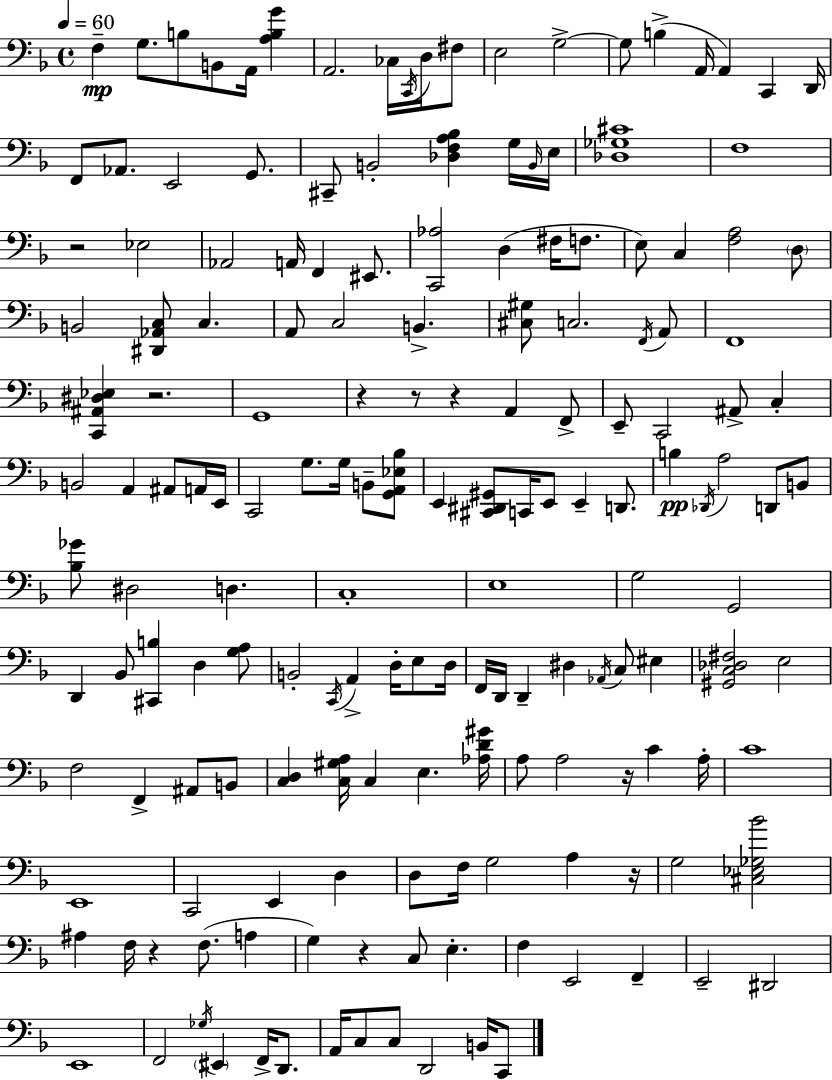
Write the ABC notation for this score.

X:1
T:
M:C
L:1/8
Q:1/4=60
K:F clef=bass
!mp!!tenuto!F,2 G,3/2 =B, =B,, A,,/2 [A,=B,G]2 | A,,6 _C,/2 {/=C,,/2} D,/2 ^F, | E,4 !accent!G,4- | G, (!accent!=B,2 A,,/2 A,,2) C,,2 D,,/2 |
F,, _A,,3/2 E,,4 G,,3/2 | !tenuto!^C,, .=B,,4 [_D,F,A,_B,]2 G,/2 {=B,,/2} E,/2 | [_D,_G,^C]8 | F,8 |
z4 _E,4 | _A,,4 =A,,/2 F,,2 ^E,,3/2 | [C,,_A,]4 (D,2 ^F,/2 =F,3/2 | E,) C,2 [F,A,]4 D, |
=B,,4 [^D,,_A,,C,] C,3 | A,, C,4 !accent!=B,,3 | [^C,^G,] =C,6 {/F,,/2} A,, | F,,8 |
[C,,^A,,^D,_E,]2 z6 | G,,8 | z2 z z2 A,,2 !accent!F,, | !tenuto!E,, C,,4 !accent!^A,, .C,2 |
=B,,4 A,,2 ^A,, =A,,/2 E,,/2 | C,,4 G,3/2 G,/2 !tenuto!=B,, [G,,A,,_E,_B,] | E,,2 [^C,,^D,,^G,,] =C,,/2 E,, !tenuto!E,,2 =D,,3/2 | !pp!=B,2 {/_D,,/2} A,4 =D,, =B,, |
[B,_G] ^D,4 =D,3 | .C,8 | E,8 | G,4 G,,4 |
D,,2 B,, [^C,,=B,]2 D,2 [G,A,] | .=B,,4 {/C,,/2} !accent!A,,2 .D,/2 E, D,/2 | F,,/2 D,,/2 !tenuto!D,,2 ^D,2 {/_A,,/2} C, ^E,2 | [^G,,C,_D,^F,]4 E,4 |
F,4 !accent!F,,2 ^A,, =B,, | [C,D,]2 [C,^G,A,]/2 C,2 E,3 [_A,D^G]/2 | A, A,4 z/2 C2 .A,/2 | C8 |
E,,8 | C,,4 E,,2 D,2 | D, F,/2 G,4 A,2 z/2 | G,4 [^C,_E,_G,B]4 |
^A,2 F,/2 z2 (F,3/2 =A,2 | G,2) z2 C, .E,3 | F,2 E,,4 !tenuto!F,,2 | !tenuto!E,,4 ^D,,4 |
E,,8 | F,,4 {/_G,/2} ^E,,2 !accent!F,,/2 D,,3/2 | A,,/2 C, C, D,,4 =B,,/2 C,, |]